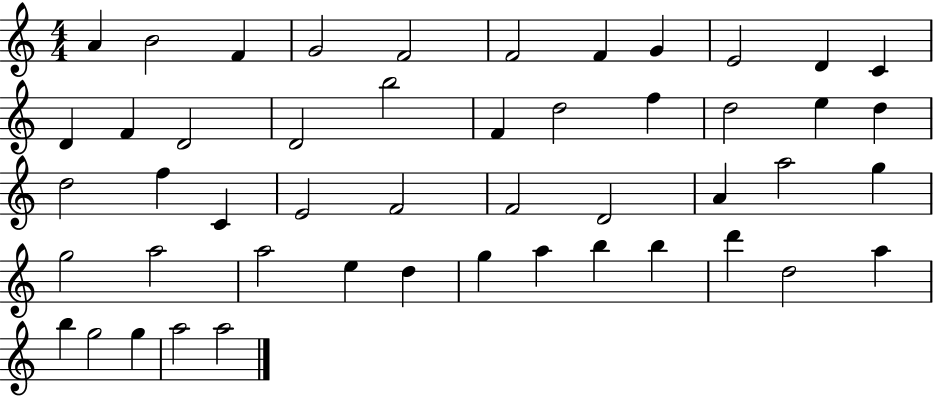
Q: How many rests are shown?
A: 0